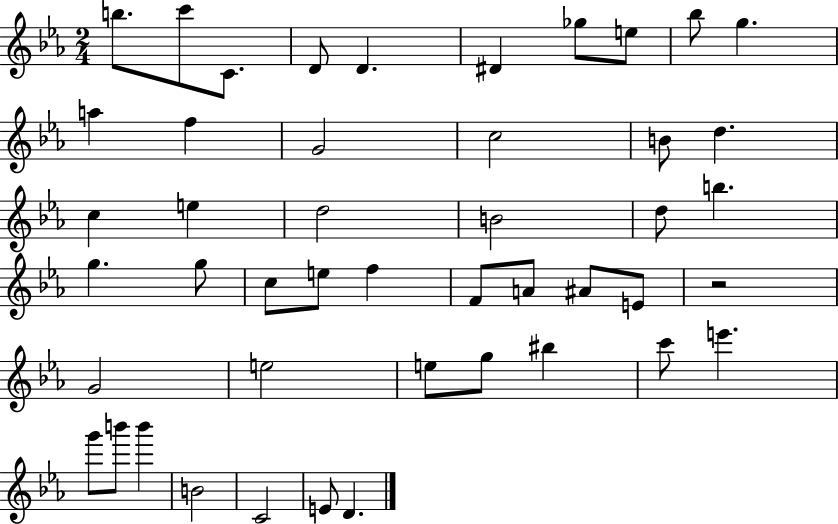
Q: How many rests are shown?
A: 1